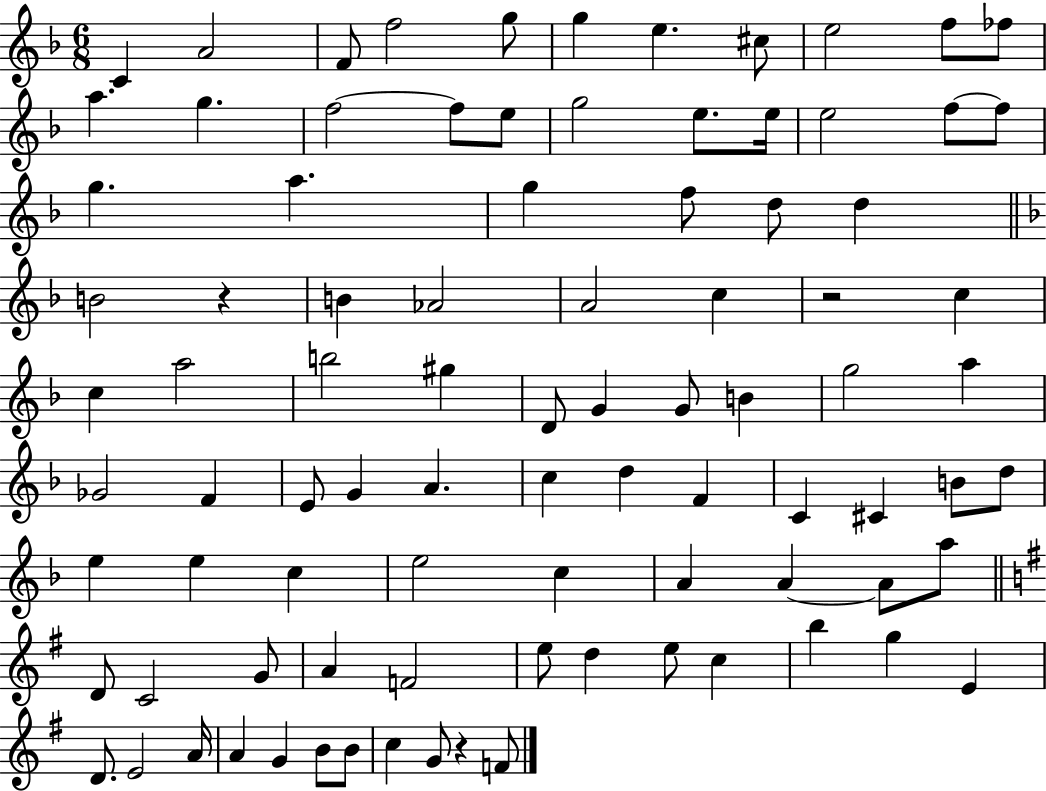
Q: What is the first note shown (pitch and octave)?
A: C4